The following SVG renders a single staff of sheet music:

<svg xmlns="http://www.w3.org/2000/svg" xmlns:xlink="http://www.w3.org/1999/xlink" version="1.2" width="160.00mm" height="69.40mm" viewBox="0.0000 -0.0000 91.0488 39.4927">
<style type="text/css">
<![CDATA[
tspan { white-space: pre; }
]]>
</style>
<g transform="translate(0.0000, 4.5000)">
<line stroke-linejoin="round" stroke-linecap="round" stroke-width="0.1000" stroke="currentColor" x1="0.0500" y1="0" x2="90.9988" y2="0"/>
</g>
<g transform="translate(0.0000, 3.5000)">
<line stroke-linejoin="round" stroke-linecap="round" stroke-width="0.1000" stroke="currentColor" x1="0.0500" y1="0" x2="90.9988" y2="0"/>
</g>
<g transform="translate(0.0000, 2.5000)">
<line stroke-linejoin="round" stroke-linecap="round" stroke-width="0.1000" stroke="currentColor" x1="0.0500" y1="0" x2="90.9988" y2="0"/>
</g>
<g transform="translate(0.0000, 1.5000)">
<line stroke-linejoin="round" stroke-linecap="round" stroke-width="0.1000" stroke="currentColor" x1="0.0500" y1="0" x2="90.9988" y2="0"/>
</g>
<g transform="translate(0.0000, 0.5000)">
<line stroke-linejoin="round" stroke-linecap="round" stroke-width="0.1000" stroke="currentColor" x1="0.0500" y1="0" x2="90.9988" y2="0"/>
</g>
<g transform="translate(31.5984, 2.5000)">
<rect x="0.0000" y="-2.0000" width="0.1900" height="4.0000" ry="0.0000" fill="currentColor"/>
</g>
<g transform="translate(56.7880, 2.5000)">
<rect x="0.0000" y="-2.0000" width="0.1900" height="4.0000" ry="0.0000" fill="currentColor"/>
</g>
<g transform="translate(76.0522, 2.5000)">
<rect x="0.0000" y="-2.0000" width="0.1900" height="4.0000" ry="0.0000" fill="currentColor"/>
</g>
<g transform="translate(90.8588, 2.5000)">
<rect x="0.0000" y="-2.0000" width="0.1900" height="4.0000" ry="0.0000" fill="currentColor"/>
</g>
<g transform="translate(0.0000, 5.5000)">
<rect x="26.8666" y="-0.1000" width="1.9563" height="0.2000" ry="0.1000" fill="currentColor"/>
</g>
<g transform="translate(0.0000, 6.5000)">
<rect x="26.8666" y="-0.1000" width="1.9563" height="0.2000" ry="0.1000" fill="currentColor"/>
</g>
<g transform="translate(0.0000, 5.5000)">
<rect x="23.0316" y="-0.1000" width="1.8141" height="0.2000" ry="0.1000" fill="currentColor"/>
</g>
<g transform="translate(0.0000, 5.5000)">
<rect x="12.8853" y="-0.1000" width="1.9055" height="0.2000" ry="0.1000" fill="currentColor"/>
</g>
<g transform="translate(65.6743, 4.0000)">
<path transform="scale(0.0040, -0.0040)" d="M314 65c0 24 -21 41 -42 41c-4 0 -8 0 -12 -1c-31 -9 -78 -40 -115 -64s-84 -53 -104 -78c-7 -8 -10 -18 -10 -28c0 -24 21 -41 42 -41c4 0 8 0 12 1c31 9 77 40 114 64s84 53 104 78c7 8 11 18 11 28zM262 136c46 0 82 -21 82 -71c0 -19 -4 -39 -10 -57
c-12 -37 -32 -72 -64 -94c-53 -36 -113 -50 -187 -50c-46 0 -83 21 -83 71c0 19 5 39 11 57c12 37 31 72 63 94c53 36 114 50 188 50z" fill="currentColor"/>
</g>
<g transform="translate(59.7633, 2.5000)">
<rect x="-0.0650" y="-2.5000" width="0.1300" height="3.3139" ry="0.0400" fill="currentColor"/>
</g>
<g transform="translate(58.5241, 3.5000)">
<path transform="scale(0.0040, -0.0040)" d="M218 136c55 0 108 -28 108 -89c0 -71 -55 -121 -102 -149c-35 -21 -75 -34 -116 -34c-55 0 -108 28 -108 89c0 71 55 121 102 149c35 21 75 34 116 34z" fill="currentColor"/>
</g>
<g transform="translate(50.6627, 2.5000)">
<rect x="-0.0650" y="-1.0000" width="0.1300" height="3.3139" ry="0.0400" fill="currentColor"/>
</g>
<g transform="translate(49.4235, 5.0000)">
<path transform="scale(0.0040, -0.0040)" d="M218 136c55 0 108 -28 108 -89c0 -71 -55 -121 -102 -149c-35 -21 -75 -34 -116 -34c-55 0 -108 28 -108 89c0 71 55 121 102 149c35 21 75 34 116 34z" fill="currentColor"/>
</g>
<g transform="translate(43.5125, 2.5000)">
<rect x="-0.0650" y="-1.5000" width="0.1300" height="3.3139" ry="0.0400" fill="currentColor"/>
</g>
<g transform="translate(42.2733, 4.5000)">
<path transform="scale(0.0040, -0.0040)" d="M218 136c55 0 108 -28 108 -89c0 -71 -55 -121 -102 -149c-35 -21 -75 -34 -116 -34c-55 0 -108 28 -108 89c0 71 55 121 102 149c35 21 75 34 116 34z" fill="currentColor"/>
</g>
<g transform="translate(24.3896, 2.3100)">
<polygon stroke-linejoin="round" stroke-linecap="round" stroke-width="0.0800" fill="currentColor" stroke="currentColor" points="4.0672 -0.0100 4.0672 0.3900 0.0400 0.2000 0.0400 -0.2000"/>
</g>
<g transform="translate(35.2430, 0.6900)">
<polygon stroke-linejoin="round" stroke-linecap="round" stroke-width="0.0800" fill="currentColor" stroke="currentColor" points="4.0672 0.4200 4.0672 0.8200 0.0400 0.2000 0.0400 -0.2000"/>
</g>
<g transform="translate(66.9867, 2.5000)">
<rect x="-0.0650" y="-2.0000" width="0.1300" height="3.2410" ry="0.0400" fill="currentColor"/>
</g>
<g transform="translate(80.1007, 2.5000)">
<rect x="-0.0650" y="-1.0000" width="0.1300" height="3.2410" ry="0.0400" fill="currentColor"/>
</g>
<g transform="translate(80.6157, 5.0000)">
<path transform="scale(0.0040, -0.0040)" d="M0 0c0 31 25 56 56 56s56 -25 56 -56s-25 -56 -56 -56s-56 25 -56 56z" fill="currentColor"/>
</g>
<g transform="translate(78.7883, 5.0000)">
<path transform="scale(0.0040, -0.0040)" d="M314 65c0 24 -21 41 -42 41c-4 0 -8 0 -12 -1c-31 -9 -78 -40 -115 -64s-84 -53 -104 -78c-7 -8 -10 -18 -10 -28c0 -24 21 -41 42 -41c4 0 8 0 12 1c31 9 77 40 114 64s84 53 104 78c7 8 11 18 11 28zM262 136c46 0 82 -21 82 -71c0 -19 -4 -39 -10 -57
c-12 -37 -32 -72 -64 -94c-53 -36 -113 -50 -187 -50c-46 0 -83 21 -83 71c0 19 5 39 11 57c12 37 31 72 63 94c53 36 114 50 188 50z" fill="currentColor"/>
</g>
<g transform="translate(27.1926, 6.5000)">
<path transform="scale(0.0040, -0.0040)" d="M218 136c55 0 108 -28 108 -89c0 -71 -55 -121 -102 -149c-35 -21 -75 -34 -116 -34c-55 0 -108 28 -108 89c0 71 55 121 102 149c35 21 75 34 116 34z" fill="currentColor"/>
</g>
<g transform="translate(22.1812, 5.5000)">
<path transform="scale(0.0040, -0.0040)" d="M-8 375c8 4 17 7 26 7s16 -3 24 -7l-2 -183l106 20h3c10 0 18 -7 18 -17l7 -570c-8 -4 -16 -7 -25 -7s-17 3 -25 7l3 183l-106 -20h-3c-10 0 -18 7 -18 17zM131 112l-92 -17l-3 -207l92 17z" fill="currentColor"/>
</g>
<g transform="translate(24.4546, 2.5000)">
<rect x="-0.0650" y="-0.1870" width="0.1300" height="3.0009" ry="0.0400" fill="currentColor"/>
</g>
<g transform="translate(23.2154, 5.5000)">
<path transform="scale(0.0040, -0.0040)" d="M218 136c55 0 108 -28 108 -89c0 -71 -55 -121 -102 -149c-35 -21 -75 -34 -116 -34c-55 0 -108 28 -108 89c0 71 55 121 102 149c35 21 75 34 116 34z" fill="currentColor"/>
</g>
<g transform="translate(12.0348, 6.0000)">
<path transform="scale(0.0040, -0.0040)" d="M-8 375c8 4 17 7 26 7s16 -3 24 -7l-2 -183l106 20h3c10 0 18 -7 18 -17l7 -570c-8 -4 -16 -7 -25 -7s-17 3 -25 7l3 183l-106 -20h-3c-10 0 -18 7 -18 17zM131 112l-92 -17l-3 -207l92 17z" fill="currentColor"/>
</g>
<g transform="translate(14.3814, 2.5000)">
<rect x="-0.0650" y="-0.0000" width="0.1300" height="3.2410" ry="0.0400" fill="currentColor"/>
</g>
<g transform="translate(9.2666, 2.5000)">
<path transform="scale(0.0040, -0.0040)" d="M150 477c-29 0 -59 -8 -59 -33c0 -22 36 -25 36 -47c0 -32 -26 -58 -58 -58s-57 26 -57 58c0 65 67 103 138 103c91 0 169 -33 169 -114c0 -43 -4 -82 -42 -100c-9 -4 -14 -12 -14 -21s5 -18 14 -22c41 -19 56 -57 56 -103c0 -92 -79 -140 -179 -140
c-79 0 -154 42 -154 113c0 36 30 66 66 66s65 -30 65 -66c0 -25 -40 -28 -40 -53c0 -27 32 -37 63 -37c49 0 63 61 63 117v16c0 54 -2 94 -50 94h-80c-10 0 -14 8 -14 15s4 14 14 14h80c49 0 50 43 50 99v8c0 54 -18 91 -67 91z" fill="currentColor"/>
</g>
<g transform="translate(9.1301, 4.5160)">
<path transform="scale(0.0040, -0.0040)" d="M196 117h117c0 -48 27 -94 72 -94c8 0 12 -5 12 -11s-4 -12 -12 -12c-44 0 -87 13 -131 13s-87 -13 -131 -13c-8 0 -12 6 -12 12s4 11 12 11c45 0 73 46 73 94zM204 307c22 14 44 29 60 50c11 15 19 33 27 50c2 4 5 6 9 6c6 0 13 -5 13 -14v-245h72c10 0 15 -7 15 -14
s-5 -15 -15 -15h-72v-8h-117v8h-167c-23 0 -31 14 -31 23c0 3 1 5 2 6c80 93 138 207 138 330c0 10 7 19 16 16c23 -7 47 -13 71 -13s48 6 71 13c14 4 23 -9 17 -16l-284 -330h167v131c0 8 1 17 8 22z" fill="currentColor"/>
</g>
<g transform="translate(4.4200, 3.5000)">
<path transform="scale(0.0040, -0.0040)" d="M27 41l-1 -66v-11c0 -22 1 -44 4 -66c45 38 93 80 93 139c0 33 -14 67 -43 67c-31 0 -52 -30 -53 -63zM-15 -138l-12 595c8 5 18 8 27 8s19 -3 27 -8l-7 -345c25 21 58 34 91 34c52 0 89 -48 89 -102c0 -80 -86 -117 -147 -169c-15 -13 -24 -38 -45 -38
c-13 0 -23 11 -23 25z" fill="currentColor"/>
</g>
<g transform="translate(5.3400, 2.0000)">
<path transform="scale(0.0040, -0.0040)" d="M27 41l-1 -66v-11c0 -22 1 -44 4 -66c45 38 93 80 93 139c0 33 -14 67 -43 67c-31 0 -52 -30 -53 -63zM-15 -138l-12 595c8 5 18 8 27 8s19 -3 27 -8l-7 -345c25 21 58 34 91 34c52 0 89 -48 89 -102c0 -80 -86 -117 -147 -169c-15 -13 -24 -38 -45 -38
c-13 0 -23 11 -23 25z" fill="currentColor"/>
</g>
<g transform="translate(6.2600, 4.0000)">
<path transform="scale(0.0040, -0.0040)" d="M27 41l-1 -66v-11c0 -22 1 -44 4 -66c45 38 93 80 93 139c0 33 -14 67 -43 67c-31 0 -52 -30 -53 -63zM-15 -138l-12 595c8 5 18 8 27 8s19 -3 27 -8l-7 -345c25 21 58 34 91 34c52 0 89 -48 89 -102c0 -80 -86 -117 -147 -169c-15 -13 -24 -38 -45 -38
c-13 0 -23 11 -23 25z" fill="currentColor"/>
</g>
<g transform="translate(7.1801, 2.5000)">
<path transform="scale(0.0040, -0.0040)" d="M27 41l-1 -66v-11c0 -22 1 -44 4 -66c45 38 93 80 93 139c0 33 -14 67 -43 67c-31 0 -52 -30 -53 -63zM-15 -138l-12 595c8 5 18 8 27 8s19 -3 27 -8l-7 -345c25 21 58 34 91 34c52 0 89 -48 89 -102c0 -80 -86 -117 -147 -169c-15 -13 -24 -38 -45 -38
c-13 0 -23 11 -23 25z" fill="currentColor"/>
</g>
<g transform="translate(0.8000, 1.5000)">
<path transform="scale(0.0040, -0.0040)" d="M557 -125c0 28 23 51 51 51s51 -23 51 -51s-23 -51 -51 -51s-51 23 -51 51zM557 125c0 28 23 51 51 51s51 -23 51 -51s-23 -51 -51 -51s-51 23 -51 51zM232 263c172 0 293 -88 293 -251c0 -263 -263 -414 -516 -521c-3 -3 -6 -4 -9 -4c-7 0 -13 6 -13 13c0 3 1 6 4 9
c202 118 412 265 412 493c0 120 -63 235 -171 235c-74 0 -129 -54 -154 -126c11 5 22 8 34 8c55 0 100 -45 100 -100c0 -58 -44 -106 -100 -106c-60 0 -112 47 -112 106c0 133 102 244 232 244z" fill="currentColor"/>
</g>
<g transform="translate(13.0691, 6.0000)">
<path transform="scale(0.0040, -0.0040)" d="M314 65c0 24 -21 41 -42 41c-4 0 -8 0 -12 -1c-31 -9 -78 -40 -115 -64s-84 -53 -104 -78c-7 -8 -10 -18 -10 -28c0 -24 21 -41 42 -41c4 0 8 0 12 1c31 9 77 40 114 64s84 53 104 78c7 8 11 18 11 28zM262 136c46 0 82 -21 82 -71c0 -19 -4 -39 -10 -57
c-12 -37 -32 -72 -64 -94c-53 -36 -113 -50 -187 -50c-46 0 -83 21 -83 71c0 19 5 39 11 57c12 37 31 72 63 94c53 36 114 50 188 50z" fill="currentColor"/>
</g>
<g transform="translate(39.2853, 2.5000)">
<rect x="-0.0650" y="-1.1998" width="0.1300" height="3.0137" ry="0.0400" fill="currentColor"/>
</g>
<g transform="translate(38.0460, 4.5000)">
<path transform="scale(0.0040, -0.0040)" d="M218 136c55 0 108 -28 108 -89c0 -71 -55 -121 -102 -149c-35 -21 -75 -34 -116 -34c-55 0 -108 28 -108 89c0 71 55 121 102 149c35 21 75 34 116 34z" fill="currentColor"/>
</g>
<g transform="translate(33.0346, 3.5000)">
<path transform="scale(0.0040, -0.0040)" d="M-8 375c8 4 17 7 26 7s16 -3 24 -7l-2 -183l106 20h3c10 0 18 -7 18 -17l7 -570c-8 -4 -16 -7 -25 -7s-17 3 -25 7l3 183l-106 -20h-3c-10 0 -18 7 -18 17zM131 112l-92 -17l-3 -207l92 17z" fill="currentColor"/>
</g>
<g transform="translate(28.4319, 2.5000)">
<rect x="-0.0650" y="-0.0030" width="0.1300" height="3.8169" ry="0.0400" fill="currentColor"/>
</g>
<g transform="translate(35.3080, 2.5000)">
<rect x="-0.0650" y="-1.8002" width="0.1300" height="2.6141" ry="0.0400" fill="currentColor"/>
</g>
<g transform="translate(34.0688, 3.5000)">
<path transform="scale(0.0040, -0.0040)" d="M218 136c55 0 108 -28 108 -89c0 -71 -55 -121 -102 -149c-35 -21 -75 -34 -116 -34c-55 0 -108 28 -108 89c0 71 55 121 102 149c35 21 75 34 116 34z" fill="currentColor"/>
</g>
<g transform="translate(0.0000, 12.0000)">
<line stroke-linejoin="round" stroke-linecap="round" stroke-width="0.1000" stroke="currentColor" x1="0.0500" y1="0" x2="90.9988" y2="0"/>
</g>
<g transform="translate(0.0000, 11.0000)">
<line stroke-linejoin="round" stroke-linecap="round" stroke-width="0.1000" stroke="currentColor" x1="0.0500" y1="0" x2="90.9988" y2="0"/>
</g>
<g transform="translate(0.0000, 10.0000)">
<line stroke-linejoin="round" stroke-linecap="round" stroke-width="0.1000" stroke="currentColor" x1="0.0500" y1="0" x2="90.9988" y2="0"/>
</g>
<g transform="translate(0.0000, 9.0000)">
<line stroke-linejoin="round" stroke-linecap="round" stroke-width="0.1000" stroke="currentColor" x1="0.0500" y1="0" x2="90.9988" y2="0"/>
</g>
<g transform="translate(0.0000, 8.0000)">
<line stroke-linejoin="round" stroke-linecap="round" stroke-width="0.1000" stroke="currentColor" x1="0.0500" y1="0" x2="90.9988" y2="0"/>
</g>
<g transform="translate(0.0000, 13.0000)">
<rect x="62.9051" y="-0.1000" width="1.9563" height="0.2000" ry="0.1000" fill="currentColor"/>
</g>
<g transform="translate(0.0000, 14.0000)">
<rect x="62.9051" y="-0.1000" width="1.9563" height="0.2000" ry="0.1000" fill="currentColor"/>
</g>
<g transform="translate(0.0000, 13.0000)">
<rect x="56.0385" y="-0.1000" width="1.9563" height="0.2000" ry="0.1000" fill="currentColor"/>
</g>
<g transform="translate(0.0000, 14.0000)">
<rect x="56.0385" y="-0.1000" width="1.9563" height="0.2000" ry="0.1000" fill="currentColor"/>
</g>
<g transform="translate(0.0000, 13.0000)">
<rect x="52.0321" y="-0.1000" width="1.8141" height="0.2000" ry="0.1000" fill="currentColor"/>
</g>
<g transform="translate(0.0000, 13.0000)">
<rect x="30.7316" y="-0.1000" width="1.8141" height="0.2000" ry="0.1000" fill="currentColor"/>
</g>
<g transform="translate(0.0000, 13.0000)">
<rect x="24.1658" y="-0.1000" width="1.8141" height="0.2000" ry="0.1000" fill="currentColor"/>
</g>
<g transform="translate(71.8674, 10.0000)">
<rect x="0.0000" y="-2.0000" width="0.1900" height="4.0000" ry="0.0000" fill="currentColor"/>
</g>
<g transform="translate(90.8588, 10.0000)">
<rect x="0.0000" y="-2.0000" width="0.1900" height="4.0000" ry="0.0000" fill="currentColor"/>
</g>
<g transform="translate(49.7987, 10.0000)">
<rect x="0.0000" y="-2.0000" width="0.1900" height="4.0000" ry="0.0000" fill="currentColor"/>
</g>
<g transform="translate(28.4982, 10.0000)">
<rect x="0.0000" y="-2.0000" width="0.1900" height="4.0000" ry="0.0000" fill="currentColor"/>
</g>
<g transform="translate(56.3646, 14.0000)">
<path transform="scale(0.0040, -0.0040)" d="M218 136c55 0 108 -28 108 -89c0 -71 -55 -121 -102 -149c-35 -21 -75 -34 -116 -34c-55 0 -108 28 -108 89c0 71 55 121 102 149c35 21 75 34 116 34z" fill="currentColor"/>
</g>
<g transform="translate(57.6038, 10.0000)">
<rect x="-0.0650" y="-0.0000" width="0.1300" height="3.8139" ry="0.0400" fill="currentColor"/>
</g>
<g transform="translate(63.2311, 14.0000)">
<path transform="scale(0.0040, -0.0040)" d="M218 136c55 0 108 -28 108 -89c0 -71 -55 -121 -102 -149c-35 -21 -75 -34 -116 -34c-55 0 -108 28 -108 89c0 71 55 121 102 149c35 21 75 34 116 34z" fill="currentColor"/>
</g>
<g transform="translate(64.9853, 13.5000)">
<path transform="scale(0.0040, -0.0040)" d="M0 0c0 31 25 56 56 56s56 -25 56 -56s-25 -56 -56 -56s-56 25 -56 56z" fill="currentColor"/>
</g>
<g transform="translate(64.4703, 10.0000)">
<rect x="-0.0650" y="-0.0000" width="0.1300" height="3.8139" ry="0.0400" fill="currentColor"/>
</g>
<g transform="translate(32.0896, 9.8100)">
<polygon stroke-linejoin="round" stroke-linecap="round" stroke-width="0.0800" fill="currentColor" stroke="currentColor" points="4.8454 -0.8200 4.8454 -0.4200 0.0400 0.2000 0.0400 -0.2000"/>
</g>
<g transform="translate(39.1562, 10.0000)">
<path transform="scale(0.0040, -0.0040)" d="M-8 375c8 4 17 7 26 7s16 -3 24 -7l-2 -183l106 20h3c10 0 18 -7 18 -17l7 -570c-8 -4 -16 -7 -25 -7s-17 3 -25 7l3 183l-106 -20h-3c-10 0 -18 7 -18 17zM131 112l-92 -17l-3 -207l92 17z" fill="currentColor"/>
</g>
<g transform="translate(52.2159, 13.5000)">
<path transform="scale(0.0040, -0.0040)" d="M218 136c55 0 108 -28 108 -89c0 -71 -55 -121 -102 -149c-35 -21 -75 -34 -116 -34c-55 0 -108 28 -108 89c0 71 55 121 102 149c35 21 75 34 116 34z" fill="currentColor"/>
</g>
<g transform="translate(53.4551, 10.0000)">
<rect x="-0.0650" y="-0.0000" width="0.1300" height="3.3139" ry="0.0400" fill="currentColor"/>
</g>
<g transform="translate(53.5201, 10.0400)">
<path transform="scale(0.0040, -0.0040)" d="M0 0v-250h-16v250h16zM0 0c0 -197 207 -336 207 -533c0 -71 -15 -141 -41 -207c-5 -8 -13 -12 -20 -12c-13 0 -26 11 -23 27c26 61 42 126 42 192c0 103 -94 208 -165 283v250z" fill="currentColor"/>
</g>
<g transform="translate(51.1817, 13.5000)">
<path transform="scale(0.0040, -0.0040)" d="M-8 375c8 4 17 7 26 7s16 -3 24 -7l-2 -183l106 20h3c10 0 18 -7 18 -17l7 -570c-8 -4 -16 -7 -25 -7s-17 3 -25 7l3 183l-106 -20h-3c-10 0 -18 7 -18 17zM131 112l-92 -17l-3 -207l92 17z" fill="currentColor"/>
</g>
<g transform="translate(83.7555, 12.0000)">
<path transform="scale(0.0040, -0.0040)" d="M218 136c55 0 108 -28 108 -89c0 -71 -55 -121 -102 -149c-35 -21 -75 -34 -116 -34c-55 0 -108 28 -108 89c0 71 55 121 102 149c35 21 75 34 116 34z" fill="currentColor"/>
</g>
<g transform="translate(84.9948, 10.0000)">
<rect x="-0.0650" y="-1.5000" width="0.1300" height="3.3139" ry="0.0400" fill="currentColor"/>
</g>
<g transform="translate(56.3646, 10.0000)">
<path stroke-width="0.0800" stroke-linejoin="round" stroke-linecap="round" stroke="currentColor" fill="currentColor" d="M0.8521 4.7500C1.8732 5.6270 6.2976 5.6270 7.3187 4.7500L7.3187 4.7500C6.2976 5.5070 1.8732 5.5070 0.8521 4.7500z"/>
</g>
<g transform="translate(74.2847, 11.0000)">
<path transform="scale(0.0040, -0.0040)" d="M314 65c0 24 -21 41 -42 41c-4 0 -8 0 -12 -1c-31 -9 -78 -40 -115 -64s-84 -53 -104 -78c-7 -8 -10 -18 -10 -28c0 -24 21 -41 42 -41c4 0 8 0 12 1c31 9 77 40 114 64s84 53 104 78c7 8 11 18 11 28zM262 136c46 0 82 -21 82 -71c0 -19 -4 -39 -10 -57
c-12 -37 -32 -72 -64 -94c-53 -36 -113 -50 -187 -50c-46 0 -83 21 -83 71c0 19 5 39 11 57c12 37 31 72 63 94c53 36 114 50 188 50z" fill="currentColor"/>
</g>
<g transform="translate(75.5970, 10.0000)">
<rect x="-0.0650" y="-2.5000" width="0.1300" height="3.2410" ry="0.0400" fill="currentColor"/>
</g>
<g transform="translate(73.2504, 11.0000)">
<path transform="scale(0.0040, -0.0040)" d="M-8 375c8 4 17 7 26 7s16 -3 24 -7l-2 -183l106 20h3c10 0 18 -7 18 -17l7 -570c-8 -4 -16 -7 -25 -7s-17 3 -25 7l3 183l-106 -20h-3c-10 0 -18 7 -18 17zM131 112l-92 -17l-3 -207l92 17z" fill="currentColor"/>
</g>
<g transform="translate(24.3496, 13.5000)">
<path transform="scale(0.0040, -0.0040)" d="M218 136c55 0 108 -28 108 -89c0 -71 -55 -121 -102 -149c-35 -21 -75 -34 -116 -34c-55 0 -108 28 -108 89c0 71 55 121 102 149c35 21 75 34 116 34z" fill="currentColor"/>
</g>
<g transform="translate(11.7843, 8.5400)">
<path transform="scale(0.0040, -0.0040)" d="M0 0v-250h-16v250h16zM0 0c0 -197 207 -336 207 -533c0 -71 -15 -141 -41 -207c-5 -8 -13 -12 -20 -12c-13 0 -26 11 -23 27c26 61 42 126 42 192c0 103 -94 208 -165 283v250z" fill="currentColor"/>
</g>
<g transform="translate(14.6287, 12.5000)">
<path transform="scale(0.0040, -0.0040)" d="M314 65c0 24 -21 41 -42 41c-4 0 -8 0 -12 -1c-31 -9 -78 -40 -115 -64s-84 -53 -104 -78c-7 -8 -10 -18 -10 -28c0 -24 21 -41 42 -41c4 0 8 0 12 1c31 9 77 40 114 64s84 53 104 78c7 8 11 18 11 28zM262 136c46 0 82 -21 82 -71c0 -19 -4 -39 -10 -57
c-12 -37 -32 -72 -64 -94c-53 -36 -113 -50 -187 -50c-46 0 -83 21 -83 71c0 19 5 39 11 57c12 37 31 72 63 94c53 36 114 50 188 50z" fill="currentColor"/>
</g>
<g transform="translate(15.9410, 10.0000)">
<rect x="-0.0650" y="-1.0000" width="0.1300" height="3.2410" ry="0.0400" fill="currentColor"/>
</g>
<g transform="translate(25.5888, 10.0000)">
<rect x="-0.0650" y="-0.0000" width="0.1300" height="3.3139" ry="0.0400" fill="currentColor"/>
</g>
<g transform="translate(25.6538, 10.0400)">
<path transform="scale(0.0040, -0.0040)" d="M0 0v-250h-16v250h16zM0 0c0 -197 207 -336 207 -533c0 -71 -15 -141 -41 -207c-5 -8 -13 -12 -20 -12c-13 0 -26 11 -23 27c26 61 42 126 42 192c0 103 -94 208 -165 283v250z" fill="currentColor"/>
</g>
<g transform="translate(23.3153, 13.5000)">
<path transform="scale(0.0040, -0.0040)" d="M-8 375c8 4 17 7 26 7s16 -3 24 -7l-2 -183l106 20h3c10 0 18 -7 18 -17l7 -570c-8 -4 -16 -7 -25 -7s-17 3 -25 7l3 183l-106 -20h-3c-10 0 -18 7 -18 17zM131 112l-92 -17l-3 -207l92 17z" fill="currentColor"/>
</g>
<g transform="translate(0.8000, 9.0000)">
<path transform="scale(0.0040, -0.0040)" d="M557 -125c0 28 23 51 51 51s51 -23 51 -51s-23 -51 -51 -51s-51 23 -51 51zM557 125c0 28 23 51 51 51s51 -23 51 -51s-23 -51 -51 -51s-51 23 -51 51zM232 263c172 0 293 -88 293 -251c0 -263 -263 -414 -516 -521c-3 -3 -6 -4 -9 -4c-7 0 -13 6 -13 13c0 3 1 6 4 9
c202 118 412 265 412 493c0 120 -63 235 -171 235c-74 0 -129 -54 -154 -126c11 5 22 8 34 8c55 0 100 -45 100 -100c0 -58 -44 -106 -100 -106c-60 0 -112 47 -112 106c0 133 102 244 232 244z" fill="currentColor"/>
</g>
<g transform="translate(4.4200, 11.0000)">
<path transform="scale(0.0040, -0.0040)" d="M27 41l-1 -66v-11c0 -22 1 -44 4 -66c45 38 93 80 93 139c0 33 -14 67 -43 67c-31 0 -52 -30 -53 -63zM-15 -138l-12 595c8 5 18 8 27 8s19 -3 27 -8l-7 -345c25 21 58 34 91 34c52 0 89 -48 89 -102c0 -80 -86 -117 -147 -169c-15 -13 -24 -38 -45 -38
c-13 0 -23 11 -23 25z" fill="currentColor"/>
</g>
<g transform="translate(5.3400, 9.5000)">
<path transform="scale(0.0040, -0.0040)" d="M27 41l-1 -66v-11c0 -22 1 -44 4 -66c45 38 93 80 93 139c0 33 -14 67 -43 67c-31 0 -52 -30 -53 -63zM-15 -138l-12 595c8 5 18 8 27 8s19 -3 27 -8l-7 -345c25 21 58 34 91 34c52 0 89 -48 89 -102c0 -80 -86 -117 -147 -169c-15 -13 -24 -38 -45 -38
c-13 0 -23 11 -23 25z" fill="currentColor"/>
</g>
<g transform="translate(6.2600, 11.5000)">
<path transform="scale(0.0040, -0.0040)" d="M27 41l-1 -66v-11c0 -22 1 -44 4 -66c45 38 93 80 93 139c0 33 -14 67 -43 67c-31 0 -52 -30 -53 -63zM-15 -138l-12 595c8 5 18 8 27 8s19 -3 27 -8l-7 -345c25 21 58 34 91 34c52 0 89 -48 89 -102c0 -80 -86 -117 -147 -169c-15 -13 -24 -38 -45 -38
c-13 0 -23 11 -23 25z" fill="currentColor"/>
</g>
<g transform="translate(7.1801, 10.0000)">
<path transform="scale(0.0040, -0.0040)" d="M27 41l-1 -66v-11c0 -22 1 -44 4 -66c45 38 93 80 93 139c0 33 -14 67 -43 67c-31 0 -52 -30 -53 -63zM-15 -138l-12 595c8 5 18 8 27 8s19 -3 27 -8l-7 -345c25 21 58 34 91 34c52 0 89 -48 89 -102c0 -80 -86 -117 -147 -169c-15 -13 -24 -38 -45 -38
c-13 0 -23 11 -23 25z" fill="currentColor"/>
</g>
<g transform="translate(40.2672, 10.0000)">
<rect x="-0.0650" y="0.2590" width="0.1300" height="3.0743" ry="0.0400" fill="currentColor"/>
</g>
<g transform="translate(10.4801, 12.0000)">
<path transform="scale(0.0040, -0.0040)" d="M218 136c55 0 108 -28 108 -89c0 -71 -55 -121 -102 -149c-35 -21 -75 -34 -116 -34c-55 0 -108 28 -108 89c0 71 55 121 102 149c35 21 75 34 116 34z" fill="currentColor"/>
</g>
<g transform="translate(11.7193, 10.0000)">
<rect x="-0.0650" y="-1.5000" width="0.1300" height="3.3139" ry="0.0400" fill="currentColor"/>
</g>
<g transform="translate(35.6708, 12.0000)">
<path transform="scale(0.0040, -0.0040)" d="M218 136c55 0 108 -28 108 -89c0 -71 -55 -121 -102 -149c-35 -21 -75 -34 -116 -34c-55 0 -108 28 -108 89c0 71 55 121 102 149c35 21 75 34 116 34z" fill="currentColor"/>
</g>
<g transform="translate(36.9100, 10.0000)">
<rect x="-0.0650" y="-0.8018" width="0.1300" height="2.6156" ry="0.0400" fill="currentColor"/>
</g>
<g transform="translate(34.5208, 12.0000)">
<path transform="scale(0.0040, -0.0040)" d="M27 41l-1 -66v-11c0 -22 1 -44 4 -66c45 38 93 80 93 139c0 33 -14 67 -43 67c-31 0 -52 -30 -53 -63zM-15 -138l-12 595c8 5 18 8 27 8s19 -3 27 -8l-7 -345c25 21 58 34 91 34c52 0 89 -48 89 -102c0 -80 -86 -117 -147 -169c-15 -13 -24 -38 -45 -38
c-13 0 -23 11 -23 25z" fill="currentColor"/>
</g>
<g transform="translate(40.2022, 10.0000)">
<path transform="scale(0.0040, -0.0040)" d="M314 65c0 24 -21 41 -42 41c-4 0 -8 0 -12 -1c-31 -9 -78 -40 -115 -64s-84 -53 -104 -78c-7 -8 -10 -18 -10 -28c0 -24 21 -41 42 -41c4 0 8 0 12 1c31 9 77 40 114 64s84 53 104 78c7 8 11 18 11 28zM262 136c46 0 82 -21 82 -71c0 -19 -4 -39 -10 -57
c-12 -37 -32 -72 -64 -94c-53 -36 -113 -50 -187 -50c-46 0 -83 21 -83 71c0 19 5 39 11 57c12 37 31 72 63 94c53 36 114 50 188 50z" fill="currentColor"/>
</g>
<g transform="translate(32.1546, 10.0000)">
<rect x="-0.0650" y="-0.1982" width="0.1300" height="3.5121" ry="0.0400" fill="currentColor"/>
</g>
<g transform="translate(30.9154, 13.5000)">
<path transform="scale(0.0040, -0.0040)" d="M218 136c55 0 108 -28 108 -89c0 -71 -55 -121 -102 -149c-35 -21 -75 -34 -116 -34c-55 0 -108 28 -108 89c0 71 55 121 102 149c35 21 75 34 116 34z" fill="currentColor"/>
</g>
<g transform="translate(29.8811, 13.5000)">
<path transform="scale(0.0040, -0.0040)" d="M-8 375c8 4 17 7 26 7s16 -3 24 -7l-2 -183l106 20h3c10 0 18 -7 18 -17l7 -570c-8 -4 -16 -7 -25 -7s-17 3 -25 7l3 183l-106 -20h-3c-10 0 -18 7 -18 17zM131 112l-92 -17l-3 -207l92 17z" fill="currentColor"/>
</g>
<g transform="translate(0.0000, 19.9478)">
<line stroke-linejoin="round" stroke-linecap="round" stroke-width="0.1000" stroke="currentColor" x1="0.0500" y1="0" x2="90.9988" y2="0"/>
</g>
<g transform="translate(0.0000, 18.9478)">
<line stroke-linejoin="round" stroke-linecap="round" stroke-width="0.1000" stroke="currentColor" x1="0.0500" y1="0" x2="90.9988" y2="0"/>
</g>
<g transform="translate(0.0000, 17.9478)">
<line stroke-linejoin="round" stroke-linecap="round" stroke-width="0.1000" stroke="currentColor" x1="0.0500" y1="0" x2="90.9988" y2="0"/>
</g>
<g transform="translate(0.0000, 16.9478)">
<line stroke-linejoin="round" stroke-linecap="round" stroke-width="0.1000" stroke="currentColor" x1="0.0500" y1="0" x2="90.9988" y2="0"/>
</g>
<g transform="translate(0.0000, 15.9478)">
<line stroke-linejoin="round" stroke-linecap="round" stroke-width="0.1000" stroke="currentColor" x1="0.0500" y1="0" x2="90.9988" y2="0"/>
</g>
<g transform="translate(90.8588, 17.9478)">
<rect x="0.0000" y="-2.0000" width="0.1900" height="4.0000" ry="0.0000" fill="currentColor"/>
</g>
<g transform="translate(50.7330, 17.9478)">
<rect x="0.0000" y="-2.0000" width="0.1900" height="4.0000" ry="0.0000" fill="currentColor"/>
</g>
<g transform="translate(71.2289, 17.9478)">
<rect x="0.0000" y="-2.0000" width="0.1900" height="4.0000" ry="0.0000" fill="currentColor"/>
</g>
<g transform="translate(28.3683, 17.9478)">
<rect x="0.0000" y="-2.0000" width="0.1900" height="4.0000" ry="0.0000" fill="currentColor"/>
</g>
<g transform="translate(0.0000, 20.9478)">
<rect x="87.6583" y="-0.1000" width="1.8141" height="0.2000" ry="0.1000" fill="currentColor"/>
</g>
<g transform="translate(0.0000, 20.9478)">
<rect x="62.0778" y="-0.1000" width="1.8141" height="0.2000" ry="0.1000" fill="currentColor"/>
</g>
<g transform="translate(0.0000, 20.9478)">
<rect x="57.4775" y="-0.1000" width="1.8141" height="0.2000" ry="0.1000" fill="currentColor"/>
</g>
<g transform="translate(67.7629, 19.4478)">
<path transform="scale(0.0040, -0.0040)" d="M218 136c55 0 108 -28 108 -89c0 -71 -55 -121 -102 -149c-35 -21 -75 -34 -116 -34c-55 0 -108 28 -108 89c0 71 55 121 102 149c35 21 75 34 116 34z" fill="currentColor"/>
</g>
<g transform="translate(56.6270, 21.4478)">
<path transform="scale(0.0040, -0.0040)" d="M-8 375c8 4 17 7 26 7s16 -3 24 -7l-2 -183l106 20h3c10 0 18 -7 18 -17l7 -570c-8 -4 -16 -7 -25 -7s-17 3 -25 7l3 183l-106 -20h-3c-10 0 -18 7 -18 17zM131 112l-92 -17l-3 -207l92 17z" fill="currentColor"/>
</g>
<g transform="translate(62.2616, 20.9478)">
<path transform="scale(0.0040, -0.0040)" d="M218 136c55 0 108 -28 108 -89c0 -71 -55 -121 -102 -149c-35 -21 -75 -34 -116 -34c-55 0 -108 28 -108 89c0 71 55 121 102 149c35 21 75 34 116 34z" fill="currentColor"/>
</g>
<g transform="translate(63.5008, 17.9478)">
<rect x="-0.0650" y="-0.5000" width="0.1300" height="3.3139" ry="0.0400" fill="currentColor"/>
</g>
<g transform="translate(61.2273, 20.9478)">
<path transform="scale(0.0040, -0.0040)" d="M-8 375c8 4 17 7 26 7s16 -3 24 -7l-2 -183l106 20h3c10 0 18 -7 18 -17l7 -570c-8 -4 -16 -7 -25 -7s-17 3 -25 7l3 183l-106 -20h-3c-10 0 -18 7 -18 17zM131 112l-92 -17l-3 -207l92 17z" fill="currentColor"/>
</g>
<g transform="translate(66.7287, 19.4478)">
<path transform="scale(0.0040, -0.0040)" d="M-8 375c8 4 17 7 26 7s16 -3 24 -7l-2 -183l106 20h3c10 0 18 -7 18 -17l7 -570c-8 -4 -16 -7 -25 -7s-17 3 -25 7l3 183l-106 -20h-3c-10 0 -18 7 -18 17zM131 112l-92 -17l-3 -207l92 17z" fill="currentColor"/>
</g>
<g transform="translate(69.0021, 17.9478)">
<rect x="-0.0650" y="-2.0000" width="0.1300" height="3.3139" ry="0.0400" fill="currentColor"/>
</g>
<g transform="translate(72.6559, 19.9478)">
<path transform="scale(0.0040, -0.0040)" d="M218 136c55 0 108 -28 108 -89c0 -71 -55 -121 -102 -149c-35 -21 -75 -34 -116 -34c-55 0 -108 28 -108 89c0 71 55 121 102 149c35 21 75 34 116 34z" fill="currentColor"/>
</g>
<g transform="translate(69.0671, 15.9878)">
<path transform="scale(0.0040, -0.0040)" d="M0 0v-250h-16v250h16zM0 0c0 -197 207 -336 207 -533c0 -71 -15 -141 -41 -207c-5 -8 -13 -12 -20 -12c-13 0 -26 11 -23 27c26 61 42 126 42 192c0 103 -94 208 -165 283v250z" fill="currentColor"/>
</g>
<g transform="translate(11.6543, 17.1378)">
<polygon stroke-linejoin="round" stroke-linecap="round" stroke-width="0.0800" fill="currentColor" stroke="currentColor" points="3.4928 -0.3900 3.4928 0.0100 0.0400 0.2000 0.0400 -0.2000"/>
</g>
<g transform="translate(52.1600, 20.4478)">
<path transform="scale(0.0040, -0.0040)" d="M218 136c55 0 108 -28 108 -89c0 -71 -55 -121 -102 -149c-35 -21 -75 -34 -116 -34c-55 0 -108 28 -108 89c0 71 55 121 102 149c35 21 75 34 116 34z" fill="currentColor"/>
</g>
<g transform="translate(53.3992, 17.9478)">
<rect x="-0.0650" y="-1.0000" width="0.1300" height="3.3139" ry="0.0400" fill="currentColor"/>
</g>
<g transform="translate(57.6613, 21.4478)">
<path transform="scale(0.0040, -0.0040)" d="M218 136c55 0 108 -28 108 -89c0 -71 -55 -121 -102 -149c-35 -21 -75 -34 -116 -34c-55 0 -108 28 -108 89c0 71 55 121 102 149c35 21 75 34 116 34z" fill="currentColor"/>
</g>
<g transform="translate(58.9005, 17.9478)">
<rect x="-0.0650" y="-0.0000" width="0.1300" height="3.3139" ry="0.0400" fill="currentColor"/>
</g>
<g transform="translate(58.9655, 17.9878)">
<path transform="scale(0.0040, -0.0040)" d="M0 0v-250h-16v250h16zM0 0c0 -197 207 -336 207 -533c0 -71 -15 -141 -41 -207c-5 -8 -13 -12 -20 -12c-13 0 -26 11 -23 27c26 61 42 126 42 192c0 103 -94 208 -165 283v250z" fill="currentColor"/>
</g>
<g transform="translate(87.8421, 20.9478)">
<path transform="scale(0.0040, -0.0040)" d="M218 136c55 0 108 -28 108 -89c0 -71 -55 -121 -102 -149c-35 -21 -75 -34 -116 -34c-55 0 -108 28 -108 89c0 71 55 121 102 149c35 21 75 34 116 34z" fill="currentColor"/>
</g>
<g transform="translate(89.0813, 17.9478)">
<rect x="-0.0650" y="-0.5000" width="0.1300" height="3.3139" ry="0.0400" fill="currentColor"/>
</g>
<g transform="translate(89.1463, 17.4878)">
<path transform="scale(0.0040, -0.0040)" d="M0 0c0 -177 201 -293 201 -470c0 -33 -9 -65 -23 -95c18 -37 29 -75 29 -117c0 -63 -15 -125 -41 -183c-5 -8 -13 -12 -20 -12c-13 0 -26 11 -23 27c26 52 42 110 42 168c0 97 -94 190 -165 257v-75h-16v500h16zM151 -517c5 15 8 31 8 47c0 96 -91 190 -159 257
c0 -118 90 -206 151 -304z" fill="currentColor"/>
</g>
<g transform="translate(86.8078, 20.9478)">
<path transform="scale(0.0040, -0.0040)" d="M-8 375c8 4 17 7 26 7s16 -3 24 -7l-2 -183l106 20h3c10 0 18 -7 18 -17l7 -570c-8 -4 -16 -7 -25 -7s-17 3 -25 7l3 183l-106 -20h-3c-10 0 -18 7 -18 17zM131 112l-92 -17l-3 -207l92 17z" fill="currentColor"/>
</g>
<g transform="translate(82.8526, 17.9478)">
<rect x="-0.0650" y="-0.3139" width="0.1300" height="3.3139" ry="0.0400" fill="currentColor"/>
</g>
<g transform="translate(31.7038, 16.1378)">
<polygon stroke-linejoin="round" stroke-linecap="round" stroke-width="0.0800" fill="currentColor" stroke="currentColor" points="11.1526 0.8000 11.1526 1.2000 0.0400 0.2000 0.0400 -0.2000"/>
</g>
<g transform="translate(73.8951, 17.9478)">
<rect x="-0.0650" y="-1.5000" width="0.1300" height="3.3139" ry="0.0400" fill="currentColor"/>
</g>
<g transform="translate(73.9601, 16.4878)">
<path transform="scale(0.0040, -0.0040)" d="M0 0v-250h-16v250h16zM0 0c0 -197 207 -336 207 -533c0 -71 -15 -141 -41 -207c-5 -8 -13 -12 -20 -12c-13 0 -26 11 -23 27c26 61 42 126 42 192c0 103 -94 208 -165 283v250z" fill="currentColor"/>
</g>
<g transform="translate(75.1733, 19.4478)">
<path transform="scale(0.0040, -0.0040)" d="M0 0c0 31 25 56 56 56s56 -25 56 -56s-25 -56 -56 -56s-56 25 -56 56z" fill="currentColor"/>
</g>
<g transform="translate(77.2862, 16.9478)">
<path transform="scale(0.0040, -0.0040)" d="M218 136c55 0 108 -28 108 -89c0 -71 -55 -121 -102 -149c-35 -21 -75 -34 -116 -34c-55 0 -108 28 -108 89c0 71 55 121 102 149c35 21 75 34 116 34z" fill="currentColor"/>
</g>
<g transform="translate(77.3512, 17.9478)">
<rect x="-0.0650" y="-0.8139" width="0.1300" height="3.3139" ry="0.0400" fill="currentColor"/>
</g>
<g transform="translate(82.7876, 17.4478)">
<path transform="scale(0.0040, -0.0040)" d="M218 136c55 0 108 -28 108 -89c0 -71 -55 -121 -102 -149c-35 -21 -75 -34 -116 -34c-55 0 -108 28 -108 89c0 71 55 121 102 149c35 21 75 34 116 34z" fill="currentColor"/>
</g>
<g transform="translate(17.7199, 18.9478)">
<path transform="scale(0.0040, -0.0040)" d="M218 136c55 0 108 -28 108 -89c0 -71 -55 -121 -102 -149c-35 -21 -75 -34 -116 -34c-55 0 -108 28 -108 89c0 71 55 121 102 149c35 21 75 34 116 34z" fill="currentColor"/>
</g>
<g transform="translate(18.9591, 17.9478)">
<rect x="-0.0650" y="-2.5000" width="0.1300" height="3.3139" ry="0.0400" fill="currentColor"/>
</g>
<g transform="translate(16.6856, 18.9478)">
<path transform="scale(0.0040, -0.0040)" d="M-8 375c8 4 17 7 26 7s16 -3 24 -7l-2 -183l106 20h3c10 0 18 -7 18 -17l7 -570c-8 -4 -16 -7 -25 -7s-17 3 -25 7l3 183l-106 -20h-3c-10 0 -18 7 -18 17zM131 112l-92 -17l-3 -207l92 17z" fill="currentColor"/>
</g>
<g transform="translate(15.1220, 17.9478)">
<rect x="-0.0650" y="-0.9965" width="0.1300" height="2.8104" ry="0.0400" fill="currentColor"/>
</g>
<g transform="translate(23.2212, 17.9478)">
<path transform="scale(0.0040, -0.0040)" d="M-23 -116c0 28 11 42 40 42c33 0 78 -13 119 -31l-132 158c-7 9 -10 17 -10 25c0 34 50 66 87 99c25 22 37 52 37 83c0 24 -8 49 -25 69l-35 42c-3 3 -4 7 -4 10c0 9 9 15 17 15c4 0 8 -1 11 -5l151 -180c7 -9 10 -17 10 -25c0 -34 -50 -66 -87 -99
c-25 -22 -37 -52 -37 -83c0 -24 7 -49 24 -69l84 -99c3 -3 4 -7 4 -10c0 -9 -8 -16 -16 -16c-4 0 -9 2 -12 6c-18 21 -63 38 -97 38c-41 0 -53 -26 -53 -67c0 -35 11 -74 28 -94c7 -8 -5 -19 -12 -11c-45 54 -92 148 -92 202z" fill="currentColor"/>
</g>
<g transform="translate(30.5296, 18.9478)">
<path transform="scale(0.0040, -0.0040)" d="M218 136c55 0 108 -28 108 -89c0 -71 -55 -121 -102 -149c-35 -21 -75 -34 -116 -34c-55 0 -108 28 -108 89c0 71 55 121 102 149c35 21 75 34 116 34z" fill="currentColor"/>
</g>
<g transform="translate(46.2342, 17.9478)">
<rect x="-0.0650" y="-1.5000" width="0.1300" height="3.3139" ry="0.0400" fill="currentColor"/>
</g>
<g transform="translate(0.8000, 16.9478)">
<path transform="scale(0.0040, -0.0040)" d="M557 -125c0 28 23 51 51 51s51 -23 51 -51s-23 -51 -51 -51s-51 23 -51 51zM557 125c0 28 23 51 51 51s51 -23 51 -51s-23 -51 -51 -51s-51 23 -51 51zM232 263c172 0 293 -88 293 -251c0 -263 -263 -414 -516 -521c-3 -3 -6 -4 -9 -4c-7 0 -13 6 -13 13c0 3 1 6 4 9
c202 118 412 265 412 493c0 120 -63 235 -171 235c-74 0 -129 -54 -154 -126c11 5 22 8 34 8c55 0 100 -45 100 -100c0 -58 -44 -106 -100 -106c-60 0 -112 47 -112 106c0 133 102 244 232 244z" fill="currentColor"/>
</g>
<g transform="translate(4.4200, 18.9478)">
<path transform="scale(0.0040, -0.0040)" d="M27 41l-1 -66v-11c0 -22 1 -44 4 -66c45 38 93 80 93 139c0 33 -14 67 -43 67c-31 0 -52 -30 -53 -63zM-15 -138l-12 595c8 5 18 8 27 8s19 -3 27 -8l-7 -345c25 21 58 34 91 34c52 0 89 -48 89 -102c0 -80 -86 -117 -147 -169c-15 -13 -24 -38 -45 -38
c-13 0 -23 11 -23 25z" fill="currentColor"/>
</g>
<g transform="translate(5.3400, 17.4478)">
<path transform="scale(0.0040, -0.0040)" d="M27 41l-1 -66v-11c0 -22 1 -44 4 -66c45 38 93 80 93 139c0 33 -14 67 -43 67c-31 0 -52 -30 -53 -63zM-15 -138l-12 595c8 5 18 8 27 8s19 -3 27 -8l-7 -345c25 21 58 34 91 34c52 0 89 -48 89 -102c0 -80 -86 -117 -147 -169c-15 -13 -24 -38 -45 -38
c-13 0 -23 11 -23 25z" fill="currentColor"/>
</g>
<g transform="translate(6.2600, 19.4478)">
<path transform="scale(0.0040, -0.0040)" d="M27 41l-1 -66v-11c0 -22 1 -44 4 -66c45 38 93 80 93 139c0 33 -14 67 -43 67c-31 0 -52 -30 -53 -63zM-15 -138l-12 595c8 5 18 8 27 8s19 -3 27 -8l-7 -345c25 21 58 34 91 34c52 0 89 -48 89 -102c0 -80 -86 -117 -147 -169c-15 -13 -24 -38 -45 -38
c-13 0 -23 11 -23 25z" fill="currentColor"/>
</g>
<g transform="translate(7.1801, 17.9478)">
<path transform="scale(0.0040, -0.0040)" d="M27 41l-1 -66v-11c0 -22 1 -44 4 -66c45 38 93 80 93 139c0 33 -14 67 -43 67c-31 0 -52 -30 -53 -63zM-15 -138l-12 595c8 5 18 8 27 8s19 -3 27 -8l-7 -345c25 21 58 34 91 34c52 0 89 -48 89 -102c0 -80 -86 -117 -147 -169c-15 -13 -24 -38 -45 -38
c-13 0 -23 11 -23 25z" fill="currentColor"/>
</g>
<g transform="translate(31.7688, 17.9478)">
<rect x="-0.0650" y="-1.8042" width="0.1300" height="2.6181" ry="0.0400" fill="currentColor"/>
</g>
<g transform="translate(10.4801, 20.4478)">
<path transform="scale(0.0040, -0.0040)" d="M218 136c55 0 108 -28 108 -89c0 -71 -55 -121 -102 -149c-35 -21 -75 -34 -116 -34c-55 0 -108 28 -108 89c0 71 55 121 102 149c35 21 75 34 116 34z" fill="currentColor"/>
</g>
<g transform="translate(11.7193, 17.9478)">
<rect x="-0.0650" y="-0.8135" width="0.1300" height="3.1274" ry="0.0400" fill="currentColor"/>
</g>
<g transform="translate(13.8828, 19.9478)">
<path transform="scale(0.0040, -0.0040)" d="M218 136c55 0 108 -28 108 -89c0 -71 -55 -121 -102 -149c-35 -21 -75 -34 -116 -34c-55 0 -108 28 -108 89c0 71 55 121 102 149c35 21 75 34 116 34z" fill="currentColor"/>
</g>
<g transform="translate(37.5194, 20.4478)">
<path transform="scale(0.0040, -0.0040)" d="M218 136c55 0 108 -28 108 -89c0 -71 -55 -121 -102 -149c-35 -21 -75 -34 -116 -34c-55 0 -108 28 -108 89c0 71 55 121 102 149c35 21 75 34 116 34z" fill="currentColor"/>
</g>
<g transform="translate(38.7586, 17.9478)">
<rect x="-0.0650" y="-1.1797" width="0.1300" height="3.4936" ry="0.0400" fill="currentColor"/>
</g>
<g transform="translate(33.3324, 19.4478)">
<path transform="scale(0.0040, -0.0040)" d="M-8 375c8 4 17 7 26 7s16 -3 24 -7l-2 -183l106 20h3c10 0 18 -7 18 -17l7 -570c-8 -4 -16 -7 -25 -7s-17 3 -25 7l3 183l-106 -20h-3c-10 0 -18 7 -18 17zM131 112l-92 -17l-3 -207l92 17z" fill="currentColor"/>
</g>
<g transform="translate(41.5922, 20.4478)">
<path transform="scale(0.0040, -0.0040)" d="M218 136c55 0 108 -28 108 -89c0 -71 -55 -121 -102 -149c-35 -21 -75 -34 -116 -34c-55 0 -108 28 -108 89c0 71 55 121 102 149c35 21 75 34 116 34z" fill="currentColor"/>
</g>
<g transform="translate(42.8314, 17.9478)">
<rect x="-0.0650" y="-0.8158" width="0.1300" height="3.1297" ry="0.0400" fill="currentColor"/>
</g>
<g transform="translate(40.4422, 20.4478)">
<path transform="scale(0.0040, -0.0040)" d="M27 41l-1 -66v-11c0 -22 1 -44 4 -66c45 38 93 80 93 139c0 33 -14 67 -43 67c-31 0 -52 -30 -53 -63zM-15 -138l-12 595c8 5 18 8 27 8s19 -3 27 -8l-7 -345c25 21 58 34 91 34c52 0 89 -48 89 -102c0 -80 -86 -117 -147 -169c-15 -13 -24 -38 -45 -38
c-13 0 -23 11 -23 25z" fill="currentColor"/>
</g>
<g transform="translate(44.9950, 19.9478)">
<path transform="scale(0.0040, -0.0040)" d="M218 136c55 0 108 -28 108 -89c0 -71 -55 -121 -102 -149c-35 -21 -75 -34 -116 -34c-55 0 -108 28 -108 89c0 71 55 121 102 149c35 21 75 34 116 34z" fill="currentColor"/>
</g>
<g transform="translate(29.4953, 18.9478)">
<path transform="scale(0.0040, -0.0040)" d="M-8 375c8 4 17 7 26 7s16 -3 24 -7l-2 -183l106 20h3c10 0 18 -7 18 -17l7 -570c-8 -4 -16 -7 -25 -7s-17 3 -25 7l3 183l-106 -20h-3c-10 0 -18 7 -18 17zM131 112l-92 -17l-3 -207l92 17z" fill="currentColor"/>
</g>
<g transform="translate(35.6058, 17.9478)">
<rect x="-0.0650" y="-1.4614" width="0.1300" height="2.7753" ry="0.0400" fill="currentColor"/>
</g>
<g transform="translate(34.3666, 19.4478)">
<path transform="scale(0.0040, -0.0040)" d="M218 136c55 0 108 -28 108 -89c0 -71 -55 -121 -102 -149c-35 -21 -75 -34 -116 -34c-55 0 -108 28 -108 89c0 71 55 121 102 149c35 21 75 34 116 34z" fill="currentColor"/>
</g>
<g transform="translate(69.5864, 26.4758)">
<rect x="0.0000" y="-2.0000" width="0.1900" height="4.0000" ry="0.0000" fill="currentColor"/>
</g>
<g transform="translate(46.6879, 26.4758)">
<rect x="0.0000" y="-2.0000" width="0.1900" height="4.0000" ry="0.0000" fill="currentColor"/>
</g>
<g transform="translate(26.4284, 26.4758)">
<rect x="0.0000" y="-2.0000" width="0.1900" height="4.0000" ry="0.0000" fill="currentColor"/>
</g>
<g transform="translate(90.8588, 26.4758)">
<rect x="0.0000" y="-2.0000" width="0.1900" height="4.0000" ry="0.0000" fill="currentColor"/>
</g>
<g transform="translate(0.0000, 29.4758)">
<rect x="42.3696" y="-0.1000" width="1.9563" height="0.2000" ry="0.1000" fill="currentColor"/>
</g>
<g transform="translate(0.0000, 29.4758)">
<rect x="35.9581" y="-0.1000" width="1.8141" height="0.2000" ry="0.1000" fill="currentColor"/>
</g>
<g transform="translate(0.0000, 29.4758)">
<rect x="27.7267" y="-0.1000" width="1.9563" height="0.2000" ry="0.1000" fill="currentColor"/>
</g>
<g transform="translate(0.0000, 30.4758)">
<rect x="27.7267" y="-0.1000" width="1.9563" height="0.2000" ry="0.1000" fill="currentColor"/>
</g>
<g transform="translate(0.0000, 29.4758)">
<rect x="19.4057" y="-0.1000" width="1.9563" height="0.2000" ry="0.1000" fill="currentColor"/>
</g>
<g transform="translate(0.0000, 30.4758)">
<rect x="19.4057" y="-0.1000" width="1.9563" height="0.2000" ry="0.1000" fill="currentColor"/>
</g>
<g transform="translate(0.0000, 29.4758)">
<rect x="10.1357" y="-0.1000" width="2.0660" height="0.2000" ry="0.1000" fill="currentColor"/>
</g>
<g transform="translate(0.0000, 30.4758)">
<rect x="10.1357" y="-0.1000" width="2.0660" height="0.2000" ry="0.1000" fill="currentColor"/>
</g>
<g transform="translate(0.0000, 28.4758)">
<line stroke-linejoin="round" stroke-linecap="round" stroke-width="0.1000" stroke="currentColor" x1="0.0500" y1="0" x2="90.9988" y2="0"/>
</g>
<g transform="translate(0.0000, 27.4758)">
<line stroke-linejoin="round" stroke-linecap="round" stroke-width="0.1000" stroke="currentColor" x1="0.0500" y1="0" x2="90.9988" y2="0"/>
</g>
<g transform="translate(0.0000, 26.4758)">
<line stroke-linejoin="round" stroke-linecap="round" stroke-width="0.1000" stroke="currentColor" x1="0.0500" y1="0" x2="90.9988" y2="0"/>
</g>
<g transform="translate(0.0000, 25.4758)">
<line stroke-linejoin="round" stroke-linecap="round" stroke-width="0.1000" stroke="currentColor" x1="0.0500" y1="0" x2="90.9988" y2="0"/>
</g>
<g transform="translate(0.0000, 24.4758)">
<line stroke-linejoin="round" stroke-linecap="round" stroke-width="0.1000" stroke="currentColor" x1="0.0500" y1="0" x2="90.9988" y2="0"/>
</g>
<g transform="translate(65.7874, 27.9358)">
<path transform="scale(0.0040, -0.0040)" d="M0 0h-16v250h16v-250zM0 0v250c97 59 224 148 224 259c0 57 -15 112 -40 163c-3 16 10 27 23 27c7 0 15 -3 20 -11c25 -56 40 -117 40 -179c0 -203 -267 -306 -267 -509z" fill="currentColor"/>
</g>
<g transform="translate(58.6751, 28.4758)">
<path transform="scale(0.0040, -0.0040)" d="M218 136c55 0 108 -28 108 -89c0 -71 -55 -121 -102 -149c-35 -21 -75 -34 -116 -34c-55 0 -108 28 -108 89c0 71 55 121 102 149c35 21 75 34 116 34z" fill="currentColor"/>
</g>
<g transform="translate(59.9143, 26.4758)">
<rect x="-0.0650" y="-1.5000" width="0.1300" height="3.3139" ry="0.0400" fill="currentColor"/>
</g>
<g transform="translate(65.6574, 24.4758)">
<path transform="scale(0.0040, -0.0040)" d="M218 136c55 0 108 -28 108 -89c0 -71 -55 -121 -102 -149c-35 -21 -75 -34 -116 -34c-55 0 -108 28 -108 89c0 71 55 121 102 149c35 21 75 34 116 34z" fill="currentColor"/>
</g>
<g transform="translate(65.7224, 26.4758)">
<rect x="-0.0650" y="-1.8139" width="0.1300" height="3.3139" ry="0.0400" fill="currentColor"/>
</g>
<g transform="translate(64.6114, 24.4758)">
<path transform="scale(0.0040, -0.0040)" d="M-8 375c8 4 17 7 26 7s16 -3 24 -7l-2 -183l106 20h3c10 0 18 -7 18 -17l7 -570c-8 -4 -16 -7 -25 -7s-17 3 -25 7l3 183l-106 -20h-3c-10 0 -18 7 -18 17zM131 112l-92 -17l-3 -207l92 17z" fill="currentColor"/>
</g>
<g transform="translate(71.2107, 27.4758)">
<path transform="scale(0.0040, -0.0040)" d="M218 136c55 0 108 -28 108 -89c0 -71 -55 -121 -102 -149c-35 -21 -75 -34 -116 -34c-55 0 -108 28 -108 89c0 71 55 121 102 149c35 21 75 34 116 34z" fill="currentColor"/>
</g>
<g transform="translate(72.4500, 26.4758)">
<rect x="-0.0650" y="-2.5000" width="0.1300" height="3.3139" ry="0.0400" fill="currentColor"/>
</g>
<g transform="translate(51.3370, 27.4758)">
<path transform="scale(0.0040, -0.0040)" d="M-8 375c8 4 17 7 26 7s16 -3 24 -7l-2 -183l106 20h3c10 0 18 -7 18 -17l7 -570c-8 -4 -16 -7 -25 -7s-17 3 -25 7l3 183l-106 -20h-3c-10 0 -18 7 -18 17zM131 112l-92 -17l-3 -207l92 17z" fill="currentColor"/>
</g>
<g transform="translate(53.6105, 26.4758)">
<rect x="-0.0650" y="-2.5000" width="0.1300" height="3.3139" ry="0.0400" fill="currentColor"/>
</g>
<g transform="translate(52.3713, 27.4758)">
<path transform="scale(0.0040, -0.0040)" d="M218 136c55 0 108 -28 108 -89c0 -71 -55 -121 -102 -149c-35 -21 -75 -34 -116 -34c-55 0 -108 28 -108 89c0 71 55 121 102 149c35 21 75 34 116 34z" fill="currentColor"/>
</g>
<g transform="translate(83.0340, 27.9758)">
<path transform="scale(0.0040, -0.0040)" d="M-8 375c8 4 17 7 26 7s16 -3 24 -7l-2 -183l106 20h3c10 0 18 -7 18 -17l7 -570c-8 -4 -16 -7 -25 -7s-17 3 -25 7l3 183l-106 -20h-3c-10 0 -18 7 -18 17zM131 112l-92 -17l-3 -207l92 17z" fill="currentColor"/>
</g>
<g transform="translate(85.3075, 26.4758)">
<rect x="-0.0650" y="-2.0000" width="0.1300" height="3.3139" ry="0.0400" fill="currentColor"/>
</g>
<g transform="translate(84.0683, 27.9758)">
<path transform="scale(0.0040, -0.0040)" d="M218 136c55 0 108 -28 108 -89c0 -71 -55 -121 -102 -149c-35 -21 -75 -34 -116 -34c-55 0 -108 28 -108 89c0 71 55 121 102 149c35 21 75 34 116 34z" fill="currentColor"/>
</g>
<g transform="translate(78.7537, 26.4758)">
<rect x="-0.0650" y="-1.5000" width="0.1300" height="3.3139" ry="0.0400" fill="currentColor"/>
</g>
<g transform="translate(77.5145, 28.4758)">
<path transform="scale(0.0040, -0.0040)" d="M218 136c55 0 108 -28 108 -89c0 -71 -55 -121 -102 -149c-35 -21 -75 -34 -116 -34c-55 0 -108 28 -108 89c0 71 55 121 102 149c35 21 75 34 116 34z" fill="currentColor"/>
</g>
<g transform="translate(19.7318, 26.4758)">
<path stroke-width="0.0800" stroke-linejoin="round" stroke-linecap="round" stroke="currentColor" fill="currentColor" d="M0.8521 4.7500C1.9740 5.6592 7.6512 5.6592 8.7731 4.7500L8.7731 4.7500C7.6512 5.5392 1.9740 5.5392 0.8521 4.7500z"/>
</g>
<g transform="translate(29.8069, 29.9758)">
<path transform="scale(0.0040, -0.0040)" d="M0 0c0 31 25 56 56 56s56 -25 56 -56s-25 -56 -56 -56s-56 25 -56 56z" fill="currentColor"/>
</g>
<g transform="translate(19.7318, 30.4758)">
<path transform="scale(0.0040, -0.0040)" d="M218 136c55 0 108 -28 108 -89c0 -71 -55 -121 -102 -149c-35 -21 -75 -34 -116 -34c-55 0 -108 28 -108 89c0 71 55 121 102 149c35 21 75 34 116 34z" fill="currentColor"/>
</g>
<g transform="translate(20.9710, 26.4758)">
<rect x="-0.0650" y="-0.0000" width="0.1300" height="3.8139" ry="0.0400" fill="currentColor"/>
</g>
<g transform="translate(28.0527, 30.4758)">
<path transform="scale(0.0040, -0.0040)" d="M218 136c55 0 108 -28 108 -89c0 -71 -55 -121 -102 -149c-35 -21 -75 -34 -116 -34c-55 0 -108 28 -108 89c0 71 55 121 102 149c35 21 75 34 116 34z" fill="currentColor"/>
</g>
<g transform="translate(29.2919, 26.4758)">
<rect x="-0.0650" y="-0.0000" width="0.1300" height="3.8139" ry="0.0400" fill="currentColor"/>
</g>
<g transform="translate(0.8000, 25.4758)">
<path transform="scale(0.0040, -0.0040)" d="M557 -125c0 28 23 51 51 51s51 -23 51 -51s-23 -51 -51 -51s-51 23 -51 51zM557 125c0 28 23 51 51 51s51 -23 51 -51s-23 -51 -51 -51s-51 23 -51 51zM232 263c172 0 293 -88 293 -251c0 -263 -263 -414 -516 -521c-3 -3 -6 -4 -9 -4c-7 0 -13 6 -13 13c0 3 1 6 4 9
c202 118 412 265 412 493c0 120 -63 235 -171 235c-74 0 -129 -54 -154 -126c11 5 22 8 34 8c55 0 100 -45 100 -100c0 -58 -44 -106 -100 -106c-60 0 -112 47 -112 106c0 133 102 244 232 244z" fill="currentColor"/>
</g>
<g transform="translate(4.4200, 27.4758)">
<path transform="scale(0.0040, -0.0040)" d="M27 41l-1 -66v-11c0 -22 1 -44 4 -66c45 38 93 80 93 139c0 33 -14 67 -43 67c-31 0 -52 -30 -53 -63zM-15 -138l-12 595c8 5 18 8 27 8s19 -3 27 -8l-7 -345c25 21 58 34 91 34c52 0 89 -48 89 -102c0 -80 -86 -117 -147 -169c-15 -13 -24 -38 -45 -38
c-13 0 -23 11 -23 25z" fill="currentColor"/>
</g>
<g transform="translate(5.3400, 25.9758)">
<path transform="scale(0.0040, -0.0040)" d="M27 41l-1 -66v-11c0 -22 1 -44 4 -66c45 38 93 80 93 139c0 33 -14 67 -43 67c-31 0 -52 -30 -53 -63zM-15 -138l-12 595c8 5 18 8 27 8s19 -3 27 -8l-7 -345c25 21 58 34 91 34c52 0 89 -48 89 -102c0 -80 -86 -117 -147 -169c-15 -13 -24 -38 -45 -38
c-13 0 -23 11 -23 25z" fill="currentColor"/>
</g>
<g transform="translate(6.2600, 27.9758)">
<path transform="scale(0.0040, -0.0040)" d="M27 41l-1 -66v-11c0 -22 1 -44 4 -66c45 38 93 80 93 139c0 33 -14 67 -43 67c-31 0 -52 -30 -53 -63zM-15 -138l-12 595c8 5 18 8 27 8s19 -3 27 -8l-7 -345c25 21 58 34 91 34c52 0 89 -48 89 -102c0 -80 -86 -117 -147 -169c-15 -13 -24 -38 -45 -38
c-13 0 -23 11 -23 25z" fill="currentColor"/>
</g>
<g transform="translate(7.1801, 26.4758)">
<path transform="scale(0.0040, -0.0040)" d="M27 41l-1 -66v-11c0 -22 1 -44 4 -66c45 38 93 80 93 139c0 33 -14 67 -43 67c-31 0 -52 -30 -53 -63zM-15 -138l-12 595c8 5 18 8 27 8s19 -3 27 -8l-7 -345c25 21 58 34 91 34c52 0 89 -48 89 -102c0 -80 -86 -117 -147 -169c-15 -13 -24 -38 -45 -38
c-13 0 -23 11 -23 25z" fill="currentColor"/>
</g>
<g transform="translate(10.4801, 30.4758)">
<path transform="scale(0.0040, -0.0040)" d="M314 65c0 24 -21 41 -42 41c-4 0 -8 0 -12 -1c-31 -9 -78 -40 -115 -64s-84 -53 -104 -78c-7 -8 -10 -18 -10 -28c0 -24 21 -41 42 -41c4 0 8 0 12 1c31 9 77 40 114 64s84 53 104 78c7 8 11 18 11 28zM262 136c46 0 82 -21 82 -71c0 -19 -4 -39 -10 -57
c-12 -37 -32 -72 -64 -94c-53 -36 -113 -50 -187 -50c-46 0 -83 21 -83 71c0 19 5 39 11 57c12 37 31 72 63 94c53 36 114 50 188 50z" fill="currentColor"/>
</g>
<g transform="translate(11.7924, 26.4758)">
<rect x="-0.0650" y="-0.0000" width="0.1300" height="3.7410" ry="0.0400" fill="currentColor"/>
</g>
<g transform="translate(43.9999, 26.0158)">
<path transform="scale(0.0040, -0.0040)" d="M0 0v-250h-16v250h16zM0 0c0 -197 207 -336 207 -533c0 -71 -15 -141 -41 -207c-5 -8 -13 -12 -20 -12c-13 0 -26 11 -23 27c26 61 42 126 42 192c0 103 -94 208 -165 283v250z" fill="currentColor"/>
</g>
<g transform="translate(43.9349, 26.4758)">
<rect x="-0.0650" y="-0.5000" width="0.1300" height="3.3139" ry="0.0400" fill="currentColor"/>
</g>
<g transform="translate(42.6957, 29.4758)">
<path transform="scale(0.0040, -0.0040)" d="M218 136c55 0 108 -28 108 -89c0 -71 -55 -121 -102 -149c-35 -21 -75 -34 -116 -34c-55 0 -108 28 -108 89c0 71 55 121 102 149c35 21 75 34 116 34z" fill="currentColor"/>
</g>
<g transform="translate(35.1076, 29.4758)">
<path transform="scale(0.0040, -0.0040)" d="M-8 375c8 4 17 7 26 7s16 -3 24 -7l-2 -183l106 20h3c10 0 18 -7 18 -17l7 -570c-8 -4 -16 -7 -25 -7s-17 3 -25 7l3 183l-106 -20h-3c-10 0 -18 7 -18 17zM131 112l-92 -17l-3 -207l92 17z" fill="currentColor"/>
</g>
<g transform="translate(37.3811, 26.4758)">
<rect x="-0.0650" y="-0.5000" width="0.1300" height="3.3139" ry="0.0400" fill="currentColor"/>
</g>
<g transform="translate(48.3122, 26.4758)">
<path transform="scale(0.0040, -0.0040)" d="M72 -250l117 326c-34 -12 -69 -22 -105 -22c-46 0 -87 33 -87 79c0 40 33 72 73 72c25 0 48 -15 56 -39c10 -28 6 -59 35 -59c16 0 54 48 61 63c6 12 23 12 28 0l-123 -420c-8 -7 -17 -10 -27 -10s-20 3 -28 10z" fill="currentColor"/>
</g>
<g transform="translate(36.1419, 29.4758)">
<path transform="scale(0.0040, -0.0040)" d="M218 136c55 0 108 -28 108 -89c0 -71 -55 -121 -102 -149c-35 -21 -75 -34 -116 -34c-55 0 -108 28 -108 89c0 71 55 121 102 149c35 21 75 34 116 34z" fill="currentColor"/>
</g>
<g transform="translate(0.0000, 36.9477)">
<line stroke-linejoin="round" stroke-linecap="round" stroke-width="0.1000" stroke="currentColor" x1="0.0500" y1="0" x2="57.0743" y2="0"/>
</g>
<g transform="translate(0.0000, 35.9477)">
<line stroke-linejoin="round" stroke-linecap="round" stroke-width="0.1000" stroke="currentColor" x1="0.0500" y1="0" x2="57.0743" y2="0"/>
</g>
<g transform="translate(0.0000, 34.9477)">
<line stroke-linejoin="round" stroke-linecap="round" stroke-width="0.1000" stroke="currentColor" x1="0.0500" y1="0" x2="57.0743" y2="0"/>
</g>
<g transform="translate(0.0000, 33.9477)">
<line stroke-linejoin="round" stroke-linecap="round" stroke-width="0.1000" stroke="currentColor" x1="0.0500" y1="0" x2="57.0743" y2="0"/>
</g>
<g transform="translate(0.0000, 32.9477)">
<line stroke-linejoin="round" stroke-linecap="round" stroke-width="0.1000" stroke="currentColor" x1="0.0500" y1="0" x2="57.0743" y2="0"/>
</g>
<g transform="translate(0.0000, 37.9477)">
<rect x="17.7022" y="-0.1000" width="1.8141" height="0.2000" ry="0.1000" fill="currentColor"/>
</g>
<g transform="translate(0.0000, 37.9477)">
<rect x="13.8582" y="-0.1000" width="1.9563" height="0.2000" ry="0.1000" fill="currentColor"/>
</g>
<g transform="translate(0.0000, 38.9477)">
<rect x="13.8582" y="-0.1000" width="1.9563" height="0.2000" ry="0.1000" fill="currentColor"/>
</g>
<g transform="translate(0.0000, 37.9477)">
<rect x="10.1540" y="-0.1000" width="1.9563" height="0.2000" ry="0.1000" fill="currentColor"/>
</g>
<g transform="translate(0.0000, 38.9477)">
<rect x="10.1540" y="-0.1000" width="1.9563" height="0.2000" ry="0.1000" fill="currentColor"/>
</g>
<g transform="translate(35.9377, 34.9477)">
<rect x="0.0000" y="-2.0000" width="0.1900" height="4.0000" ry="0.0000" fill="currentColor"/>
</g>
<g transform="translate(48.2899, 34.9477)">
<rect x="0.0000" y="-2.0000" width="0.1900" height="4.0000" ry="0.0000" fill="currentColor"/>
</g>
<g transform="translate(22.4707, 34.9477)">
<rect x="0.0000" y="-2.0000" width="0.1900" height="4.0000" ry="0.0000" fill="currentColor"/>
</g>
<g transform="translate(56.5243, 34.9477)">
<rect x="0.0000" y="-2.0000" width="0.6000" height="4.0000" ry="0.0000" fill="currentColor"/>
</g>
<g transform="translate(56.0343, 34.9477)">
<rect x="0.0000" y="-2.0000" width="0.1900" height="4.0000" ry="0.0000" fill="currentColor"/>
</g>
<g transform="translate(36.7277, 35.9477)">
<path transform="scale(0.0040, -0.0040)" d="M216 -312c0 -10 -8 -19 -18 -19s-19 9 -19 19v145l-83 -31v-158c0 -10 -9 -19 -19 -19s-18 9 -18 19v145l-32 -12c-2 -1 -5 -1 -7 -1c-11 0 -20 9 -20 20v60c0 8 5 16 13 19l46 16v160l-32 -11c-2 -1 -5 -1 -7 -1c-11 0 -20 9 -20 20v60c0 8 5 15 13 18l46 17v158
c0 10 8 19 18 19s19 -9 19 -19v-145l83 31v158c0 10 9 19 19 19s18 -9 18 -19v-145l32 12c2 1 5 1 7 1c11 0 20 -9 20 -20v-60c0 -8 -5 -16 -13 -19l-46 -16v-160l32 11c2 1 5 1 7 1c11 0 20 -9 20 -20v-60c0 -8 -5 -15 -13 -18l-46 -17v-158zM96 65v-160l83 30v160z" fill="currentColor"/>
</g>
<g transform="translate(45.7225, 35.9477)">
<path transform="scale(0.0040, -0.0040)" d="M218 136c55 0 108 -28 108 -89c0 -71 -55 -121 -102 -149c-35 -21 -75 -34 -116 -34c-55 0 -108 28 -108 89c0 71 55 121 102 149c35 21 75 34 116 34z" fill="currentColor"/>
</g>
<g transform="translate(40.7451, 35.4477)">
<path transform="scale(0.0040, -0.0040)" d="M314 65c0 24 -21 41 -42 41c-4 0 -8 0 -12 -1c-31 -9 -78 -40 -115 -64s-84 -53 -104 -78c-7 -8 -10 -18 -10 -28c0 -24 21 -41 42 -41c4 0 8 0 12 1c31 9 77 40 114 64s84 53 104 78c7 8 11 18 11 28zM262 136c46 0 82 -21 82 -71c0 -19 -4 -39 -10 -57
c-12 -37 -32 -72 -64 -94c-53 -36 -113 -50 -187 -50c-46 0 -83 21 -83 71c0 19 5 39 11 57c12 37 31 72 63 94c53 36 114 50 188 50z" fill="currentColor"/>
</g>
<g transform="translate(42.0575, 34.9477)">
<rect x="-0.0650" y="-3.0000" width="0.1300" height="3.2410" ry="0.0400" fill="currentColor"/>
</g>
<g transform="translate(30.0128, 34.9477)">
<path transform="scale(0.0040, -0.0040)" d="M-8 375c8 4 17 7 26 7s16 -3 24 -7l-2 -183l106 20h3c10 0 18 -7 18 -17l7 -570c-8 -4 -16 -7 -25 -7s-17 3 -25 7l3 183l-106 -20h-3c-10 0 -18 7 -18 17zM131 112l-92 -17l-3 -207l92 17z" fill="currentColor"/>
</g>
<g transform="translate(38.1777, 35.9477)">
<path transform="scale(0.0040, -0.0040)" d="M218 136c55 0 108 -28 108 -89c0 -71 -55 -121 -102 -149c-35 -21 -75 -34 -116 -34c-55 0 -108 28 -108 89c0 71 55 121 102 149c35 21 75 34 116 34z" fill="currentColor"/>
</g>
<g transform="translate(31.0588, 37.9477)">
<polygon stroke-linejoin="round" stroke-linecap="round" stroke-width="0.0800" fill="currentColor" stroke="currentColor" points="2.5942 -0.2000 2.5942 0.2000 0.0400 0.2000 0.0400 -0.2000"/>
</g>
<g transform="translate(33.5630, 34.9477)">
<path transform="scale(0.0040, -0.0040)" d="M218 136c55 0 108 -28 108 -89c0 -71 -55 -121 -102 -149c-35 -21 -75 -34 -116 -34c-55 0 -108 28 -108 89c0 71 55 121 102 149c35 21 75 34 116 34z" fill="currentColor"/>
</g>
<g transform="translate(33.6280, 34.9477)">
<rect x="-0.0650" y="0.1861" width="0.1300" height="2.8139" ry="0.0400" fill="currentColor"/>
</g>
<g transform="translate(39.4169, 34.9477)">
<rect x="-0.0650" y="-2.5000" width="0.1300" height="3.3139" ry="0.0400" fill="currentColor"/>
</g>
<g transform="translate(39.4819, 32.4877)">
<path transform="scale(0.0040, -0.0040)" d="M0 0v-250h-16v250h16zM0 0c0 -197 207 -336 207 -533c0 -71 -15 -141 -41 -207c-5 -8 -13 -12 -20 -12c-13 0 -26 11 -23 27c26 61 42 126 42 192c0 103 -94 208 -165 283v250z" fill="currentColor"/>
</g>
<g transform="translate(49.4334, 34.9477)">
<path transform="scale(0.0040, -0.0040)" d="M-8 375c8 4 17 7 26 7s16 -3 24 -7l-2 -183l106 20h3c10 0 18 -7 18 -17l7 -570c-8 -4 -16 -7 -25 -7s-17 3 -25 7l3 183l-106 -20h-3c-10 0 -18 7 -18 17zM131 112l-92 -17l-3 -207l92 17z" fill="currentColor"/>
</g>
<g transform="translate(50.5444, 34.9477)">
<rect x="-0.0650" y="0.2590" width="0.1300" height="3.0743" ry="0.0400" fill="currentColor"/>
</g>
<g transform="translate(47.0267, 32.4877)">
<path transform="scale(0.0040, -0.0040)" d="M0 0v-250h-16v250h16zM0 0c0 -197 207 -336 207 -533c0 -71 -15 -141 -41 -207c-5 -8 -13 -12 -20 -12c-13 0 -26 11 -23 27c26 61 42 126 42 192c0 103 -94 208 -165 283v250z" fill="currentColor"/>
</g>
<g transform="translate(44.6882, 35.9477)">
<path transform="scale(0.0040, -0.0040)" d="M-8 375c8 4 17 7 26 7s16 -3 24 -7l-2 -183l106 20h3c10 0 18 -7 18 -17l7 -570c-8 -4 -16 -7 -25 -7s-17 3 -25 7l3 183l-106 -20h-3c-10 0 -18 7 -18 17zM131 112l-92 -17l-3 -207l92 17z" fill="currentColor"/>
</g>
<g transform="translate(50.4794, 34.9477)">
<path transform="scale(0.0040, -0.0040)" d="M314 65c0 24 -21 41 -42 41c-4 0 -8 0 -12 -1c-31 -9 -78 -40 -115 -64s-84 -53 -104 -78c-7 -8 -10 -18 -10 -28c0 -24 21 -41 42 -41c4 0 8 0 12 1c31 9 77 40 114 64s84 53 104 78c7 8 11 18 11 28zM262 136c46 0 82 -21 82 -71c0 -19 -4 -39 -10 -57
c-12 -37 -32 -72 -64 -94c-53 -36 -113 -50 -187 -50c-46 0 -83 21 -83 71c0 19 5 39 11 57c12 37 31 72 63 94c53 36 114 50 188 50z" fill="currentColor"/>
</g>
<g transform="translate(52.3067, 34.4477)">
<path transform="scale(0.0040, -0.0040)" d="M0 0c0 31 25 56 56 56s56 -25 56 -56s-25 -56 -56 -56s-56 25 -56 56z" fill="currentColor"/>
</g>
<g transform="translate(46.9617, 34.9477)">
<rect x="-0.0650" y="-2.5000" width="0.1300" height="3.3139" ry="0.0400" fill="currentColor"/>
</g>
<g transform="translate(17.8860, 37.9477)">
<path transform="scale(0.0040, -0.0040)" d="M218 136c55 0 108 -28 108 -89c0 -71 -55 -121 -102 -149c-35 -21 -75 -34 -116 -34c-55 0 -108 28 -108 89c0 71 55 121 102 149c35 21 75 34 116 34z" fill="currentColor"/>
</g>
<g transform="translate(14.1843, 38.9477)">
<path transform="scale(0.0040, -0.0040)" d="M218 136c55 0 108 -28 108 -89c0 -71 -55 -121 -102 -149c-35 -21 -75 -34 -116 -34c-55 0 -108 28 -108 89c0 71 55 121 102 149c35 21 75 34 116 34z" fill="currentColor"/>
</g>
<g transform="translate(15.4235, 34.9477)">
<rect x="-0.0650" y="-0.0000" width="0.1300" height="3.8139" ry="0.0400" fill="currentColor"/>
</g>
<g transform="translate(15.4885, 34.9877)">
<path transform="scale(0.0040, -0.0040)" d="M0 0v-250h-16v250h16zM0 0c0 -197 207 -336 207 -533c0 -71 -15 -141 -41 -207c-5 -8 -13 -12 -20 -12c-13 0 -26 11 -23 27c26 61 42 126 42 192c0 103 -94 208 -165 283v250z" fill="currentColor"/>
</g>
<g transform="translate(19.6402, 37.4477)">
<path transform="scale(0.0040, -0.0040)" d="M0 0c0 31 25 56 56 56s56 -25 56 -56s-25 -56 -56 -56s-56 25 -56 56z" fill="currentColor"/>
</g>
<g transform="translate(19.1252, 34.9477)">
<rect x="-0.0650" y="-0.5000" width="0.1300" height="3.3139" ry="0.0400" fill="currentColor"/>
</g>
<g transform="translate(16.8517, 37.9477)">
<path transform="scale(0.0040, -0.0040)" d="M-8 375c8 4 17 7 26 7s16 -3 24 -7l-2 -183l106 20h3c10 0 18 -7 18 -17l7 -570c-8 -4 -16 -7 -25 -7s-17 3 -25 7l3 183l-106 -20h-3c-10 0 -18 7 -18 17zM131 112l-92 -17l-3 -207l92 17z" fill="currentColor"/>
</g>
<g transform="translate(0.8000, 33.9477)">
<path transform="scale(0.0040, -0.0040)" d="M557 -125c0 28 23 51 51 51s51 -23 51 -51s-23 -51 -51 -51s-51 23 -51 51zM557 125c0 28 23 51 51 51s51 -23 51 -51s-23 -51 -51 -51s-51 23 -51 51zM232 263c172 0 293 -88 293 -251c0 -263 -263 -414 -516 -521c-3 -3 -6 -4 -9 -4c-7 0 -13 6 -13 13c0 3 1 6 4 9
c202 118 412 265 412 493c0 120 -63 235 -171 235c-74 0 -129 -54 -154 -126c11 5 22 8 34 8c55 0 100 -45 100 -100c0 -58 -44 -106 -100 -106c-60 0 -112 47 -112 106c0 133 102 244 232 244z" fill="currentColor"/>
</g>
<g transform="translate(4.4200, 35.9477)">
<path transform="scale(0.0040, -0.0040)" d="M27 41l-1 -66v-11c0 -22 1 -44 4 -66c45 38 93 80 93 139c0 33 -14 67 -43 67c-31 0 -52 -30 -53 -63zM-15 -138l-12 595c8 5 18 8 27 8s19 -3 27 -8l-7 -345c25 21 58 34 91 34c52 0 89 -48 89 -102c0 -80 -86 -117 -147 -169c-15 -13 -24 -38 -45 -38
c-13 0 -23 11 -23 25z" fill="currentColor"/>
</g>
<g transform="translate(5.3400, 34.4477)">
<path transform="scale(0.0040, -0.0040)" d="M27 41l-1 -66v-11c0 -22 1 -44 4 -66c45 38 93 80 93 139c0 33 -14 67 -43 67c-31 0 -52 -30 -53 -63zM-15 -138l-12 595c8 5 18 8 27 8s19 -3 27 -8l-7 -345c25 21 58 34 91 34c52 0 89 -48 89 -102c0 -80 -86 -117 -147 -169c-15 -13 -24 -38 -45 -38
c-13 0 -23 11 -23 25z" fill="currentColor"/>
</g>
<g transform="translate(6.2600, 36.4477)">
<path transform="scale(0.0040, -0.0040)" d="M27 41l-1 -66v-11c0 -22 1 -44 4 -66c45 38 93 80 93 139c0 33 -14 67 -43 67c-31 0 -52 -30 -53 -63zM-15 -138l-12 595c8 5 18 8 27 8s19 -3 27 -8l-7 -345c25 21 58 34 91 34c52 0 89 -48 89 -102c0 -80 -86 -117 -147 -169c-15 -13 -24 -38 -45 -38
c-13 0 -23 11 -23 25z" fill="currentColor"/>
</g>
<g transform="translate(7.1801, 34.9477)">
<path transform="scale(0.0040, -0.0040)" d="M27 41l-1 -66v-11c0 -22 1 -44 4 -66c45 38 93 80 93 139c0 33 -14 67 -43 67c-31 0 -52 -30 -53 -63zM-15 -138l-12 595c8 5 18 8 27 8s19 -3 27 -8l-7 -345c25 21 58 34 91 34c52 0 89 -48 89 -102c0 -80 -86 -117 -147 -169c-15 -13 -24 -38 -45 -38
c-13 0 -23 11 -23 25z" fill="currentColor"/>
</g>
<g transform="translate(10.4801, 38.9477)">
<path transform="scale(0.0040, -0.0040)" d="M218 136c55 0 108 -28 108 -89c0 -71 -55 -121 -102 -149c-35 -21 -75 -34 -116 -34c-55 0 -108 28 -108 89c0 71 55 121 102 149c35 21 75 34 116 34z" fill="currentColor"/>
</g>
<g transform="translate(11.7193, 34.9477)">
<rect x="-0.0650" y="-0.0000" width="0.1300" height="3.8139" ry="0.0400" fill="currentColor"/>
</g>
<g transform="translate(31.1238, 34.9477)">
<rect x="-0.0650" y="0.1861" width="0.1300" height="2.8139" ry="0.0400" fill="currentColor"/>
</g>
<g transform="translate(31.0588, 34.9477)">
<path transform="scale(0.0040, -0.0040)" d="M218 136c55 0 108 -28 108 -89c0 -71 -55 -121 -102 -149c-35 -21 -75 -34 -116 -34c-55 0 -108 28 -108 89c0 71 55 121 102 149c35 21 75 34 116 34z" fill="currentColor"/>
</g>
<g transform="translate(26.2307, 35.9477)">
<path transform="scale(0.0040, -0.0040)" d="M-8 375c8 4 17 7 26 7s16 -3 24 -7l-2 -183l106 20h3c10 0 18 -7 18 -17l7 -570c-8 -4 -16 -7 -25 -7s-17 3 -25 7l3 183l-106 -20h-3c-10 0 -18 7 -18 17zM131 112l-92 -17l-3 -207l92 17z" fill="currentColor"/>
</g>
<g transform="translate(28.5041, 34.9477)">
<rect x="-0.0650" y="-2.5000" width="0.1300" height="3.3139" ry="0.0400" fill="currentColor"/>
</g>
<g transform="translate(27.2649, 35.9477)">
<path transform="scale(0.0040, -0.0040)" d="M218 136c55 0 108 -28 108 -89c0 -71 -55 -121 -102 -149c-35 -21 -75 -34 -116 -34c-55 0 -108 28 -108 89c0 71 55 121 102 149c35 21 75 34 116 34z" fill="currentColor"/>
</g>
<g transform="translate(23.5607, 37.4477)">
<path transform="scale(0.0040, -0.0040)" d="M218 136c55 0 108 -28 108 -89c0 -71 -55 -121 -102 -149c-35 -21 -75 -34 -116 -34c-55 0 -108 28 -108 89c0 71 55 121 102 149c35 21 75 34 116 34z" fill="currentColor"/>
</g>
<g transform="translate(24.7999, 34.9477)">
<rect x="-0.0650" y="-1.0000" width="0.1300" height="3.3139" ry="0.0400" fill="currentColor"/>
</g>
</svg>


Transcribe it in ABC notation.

X:1
T:
M:3/4
L:1/8
K:Ab clef=bass
=D,,4 =E,, C,, | =B,, G,, G,,2 F,,2 | B,,2 A,,4 | F,,6 |
G,, F,,4 =D,, | =D,, _G,, =D,4 | =D,, C,,2- C,,3 | =B,,4 G,,2 |
F,, G,, =B,,2 z2 | =B,, =A,, F,, _F,, G,,2 | F,,2 =D,, =E,,2 =A,, | G,,3/2 F,2 E,2 =E,,/2 |
C,,4 C,,2- | C,,3 =E,,2 =E,, | z =B,,2 G,,2 =A, | B,,2 G,,2 =A,,2 |
C,,2 C,, =E,,3 | F,,2 =B,,2 =D, =D, | ^B,, C,4 =B,, | =D,6 |]